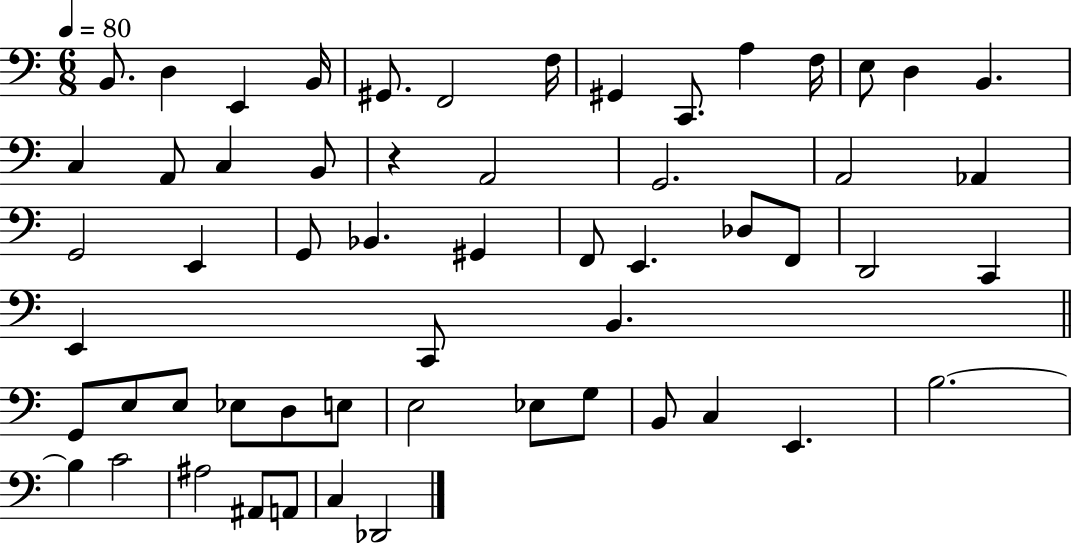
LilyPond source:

{
  \clef bass
  \numericTimeSignature
  \time 6/8
  \key c \major
  \tempo 4 = 80
  b,8. d4 e,4 b,16 | gis,8. f,2 f16 | gis,4 c,8. a4 f16 | e8 d4 b,4. | \break c4 a,8 c4 b,8 | r4 a,2 | g,2. | a,2 aes,4 | \break g,2 e,4 | g,8 bes,4. gis,4 | f,8 e,4. des8 f,8 | d,2 c,4 | \break e,4 c,8 b,4. | \bar "||" \break \key c \major g,8 e8 e8 ees8 d8 e8 | e2 ees8 g8 | b,8 c4 e,4. | b2.~ | \break b4 c'2 | ais2 ais,8 a,8 | c4 des,2 | \bar "|."
}